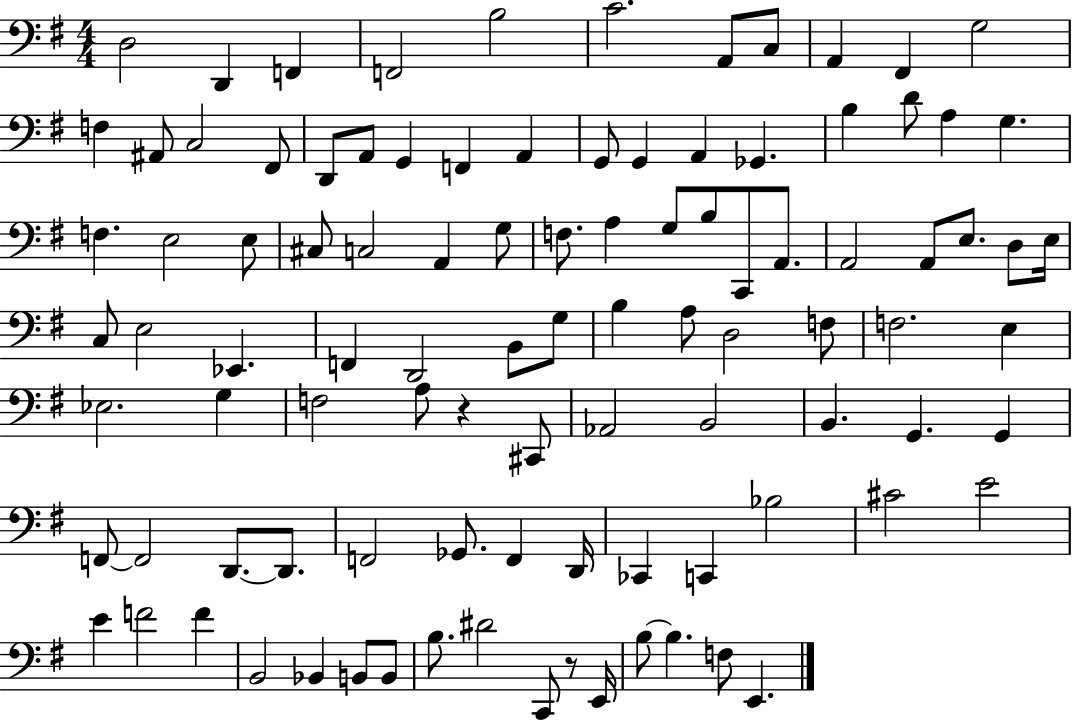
{
  \clef bass
  \numericTimeSignature
  \time 4/4
  \key g \major
  d2 d,4 f,4 | f,2 b2 | c'2. a,8 c8 | a,4 fis,4 g2 | \break f4 ais,8 c2 fis,8 | d,8 a,8 g,4 f,4 a,4 | g,8 g,4 a,4 ges,4. | b4 d'8 a4 g4. | \break f4. e2 e8 | cis8 c2 a,4 g8 | f8. a4 g8 b8 c,8 a,8. | a,2 a,8 e8. d8 e16 | \break c8 e2 ees,4. | f,4 d,2 b,8 g8 | b4 a8 d2 f8 | f2. e4 | \break ees2. g4 | f2 a8 r4 cis,8 | aes,2 b,2 | b,4. g,4. g,4 | \break f,8~ f,2 d,8.~ d,8. | f,2 ges,8. f,4 d,16 | ces,4 c,4 bes2 | cis'2 e'2 | \break e'4 f'2 f'4 | b,2 bes,4 b,8 b,8 | b8. dis'2 c,8 r8 e,16 | b8~ b4. f8 e,4. | \break \bar "|."
}